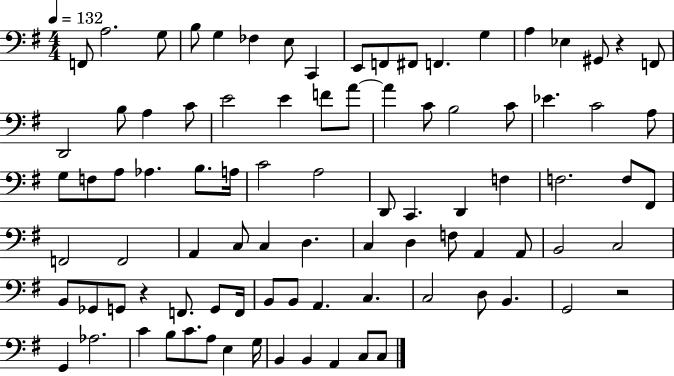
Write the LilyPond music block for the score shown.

{
  \clef bass
  \numericTimeSignature
  \time 4/4
  \key g \major
  \tempo 4 = 132
  f,8 a2. g8 | b8 g4 fes4 e8 c,4 | e,8 f,8 fis,8 f,4. g4 | a4 ees4 gis,8 r4 f,8 | \break d,2 b8 a4 c'8 | e'2 e'4 f'8 a'8~ | a'4 c'8 b2 c'8 | ees'4. c'2 a8 | \break g8 f8 a8 aes4. b8. a16 | c'2 a2 | d,8 c,4. d,4 f4 | f2. f8 fis,8 | \break f,2 f,2 | a,4 c8 c4 d4. | c4 d4 f8 a,4 a,8 | b,2 c2 | \break b,8 ges,8 g,8 r4 f,8. g,8 f,16 | b,8 b,8 a,4. c4. | c2 d8 b,4. | g,2 r2 | \break g,4 aes2. | c'4 b8 c'8. a8 e4 g16 | b,4 b,4 a,4 c8 c8 | \bar "|."
}